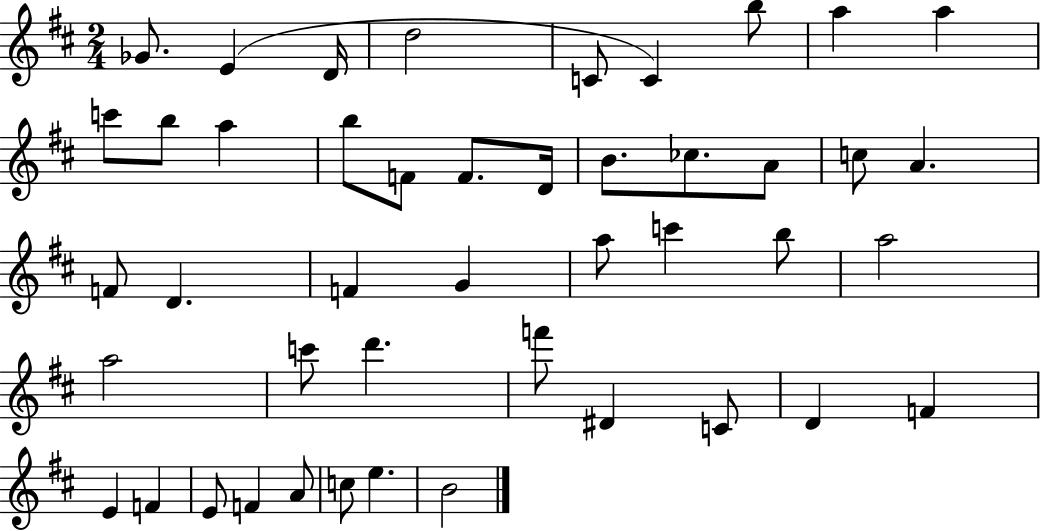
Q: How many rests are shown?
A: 0